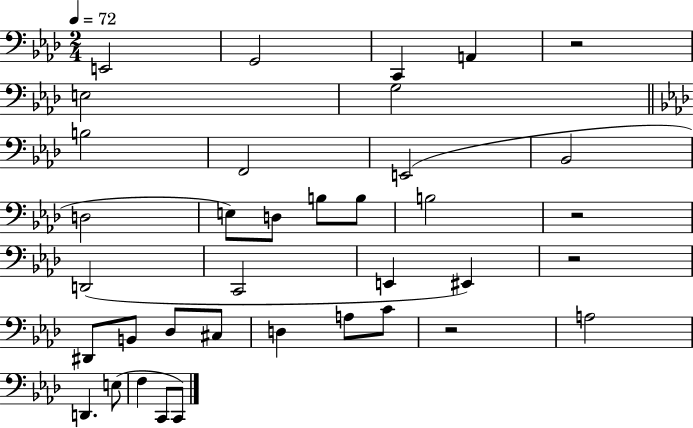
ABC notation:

X:1
T:
M:2/4
L:1/8
Q:1/4=72
K:Ab clef=bass
=E,,4 | G,,4 | C,,2 =A,,2 | z4 |
=E,4 | G,4 ||
K:Ab clef=bass
=B,4 | F,,4 | (=E,,4 | B,,4 |
=D,4 | =E,) =D, =B, =B, | =B,4 | z4 |
(=D,,4 | C,,4 | =E,,2 ^E,,2) | z4 |
^D,, =B,, _D, ^C, | =D,2 =A, C | z4 | =A,4 |
=D,,3 (=E, | F,2 C,, C,,) |]